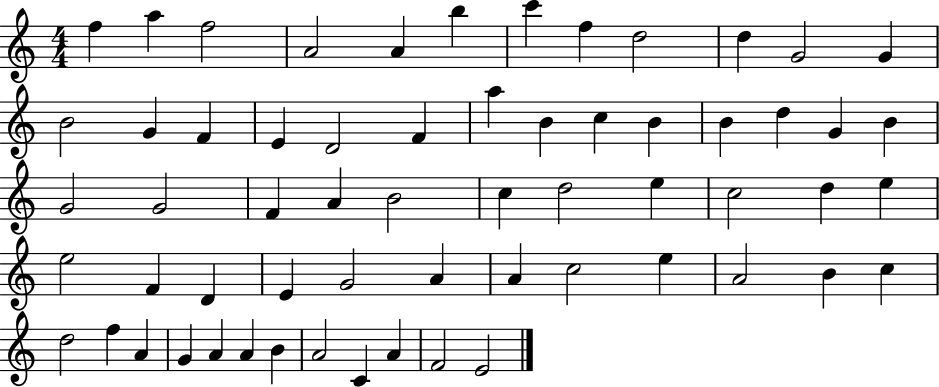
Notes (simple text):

F5/q A5/q F5/h A4/h A4/q B5/q C6/q F5/q D5/h D5/q G4/h G4/q B4/h G4/q F4/q E4/q D4/h F4/q A5/q B4/q C5/q B4/q B4/q D5/q G4/q B4/q G4/h G4/h F4/q A4/q B4/h C5/q D5/h E5/q C5/h D5/q E5/q E5/h F4/q D4/q E4/q G4/h A4/q A4/q C5/h E5/q A4/h B4/q C5/q D5/h F5/q A4/q G4/q A4/q A4/q B4/q A4/h C4/q A4/q F4/h E4/h